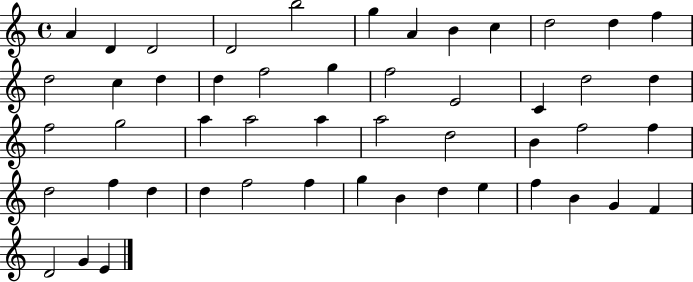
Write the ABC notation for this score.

X:1
T:
M:C
L:1/8
K:C
A2 D2 D4 | D4 b4 | g2 A2 B2 c2 | d4 d2 f2 |
d4 c2 d2 | d2 f4 g2 | f4 E4 | C2 d4 d2 |
f4 g4 | a2 a4 a2 | a4 d4 | B2 f4 f2 |
d4 f2 d2 | d2 f4 f2 | g2 B2 d2 e2 | f2 B2 G2 F2 |
D4 G2 E2 |]